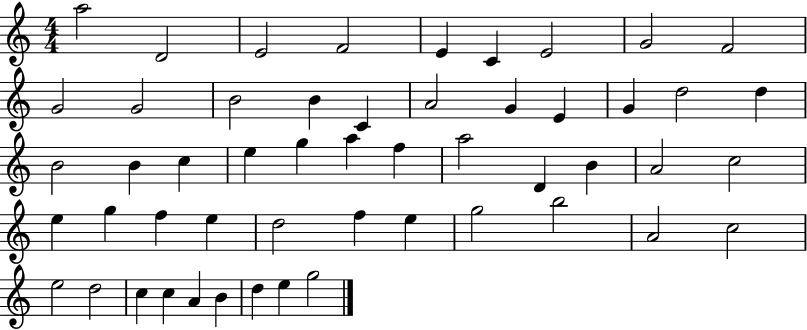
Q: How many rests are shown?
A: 0